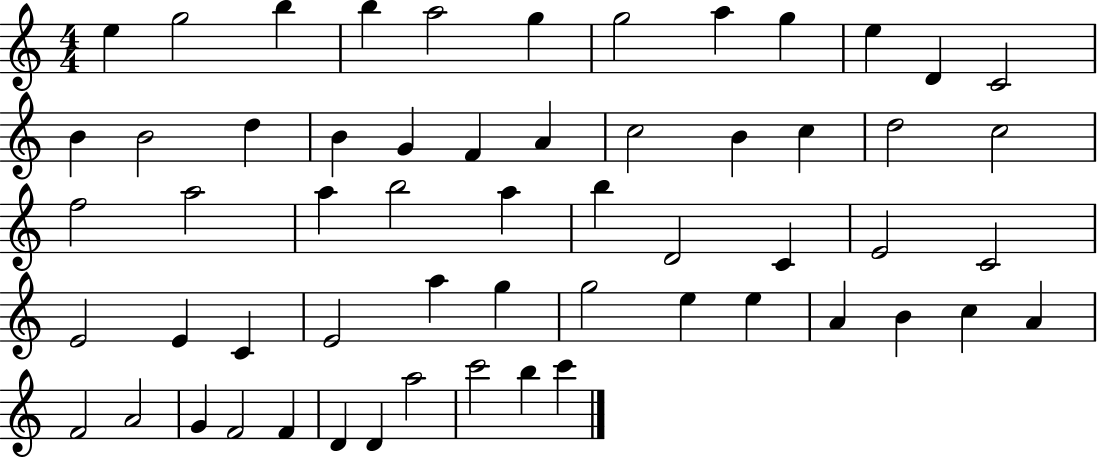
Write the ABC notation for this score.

X:1
T:
M:4/4
L:1/8
K:C
e2 g4 b2 | b2 a4 g2 | g4 a2 g2 | e2 D2 C4 |
B2 B4 d2 | B2 G2 F2 A2 | c4 B2 c2 | d4 c4 |
f4 a4 | a2 b4 a2 | b2 D4 C2 | E4 C4 |
E4 E2 C2 | E4 a2 g2 | g4 e2 e2 | A2 B2 c2 A2 |
F4 A4 | G2 F4 F2 | D2 D2 a4 | c'4 b2 c'2 |]